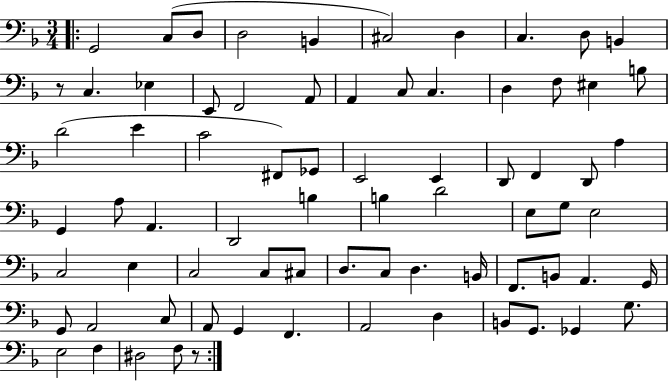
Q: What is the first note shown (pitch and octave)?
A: G2